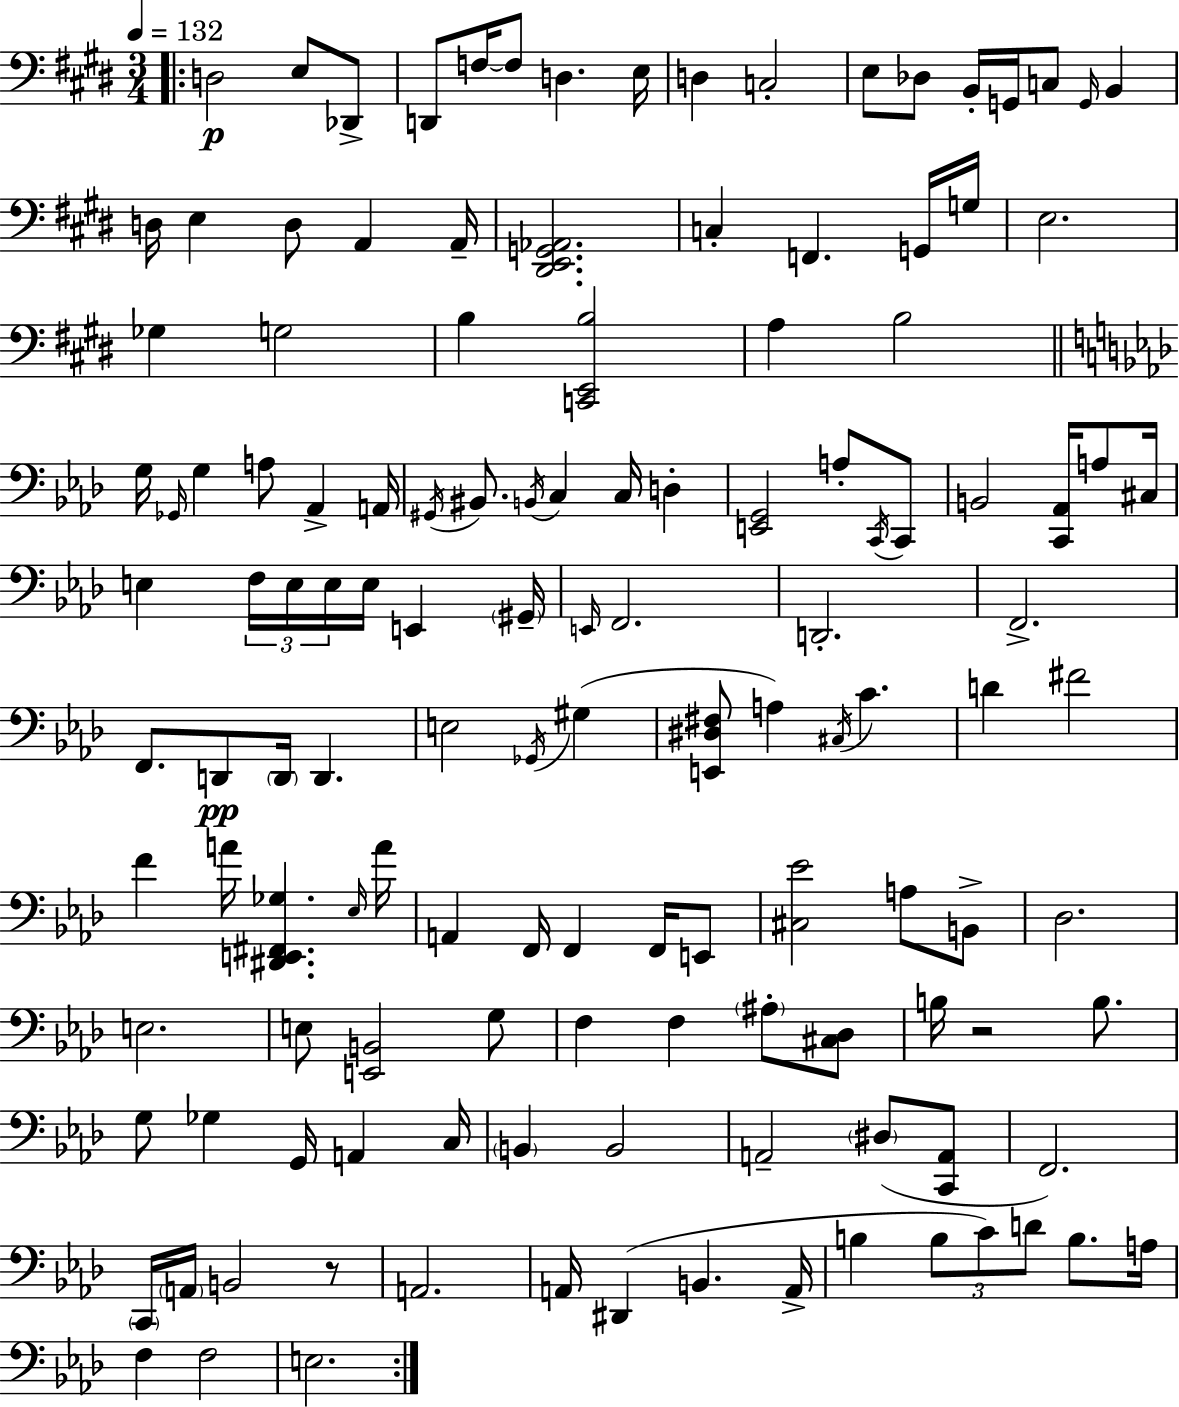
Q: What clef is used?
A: bass